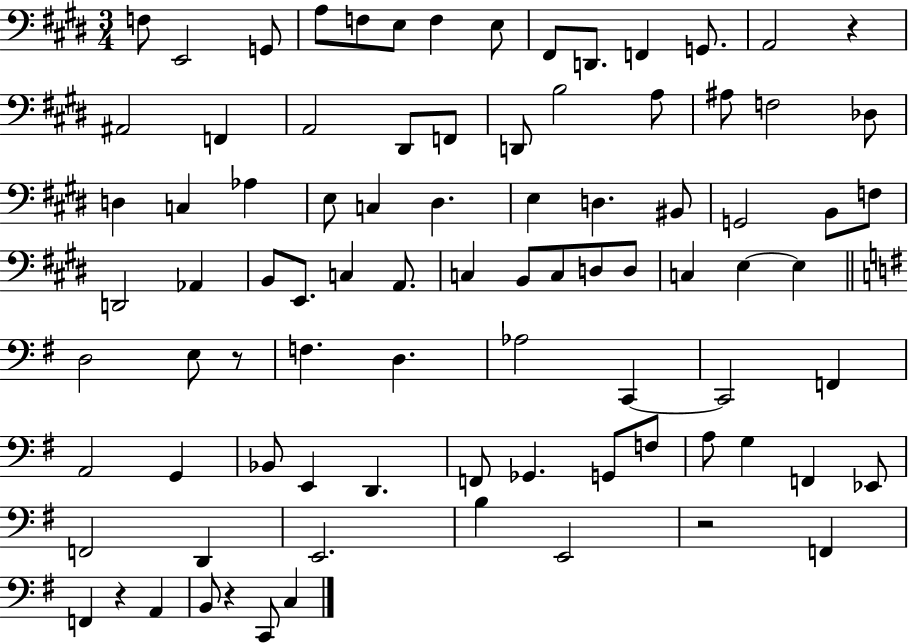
X:1
T:
M:3/4
L:1/8
K:E clef=bass
=F, E,,4 =G,, | A, =F, E, =F,2 E, | F,, =D,,3/2 =F,,2 =G,,3/2 | A,,4 z2 |
^A,,4 =F,,2 | A,,4 D,, =F,, | =D,, B,4 A, | ^A, =F,4 _D, |
=D,2 =C,2 _A,2 | E, =C,2 D,3 | E,2 =D,3 ^B,, | =G,,4 B,, =F, |
=D,,4 _A,,2 | B,, E,,3/2 =C,2 A,,3/2 | =C,2 B,, =C, =D, =D, | =C,2 E,2- E,2 ||
K:G clef=bass
D,4 E, z | =F,3 D,3 | _A,4 C,,2- | C,,4 =F,,2 |
A,,4 G,,2 | _B,, E,,2 D,,3 | =F,, _G,,3 =G,, =F, | A, G,2 =F,,2 _E,, |
=F,,4 D,,2 | E,,6 | B,2 E,,4 | z4 =F,,2 |
=F,,2 z2 A,,2 | B,, z2 C,, C,2 |]